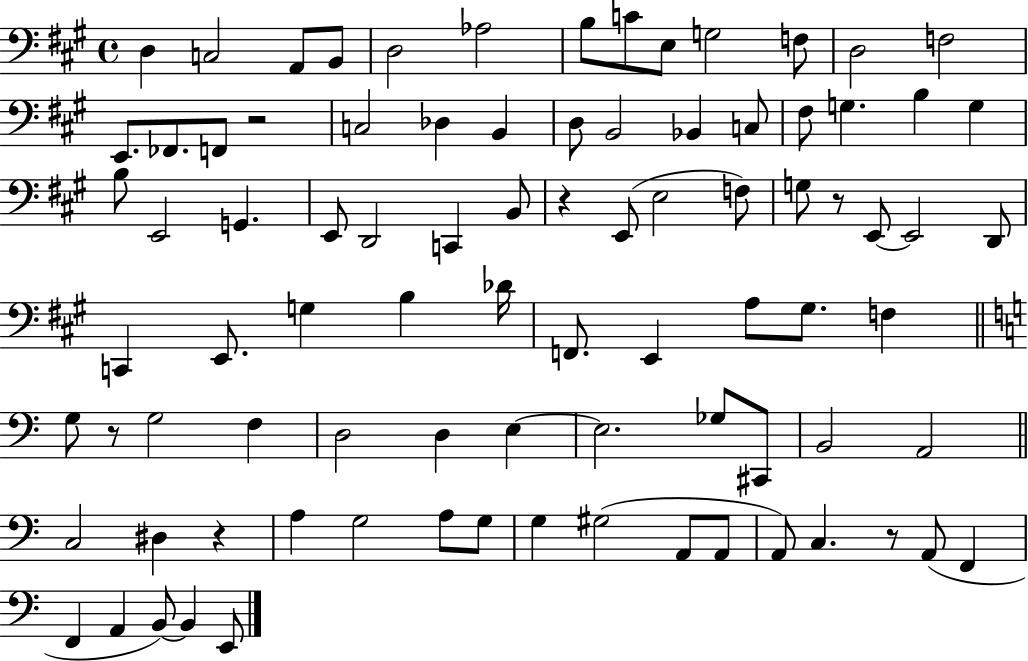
X:1
T:
M:C
L:1/8
K:A clef=bass
D,2 =C,4 A,, B,, | D,4 _A,4 | B, =C E, =G,4 =F, | D,4 =F,4 |
E,,3/2 _F,,3/2 =F,, z4 | =C,4 _D,2 B,,2 | D, B,,4 _B,,2 =C, | F, =G,3 B,2 =G,2 |
B, E,,4 =G,,3 | E,, D,,4 =C,,2 B,, | z2 (E,, E,4 =F,) | =G, z E,,- E,,4 D,, |
=C,,2 E,,3/2 =G,2 B,2 _D/2 | =F,,3/2 E,,2 A, G,3/2 =F,2 ||
K:Am clef=bass
G, z G,4 F,2 | D,4 D,2 E,2- | E,6 _G, ^C,, | B,,4 A,,4 ||
K:C clef=bass
C,4 ^D,2 z2 | A,2 G,4 A, G, | G,2 (^G,4 A,, A,, | A,,) C,3 z (A,, F,,2 |
F,,2 A,,2 B,,-) B,,2 E,, |]